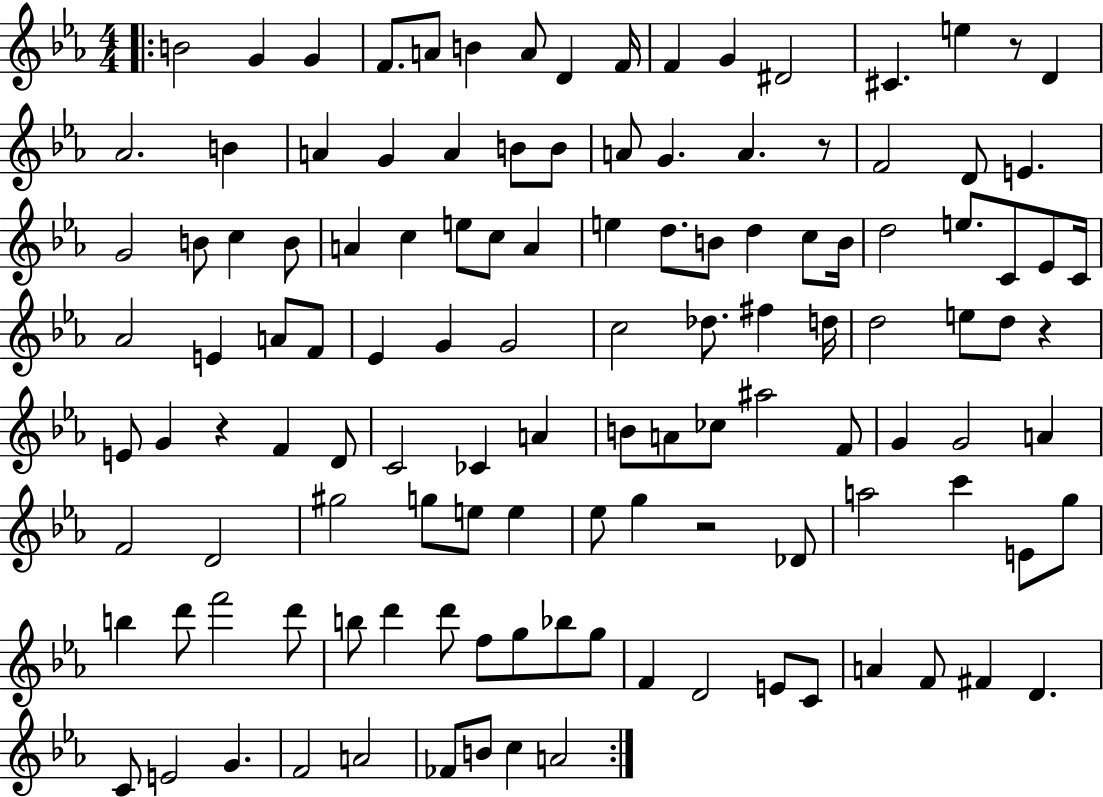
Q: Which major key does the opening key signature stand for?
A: Eb major